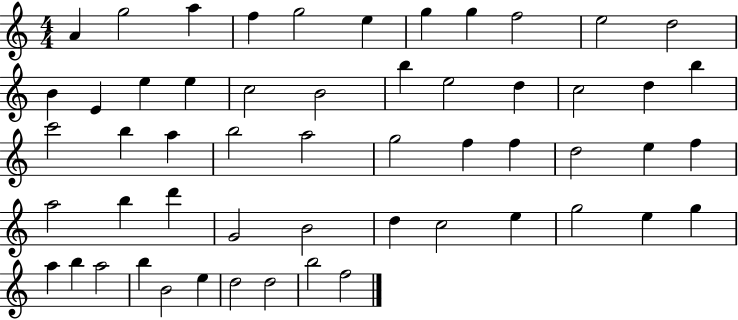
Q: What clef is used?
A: treble